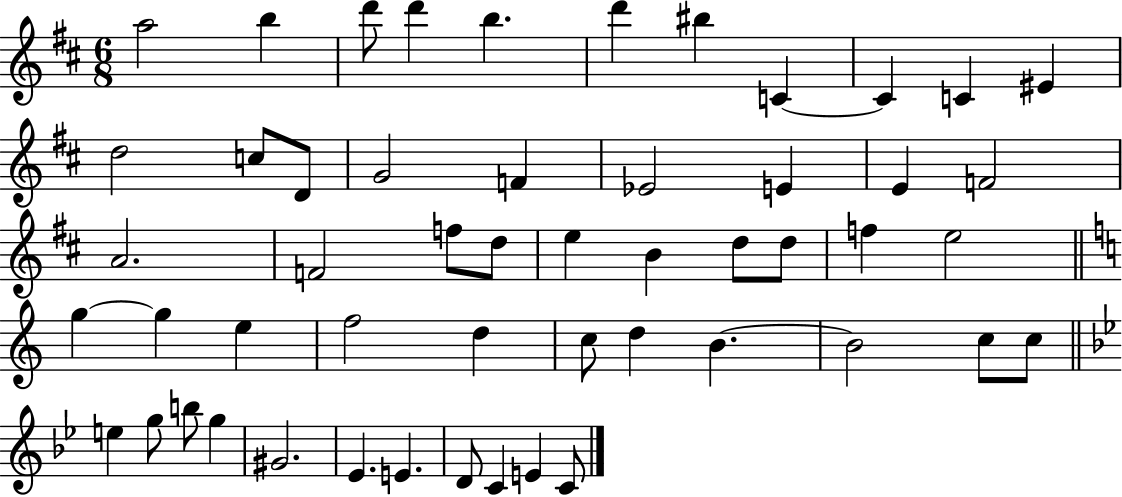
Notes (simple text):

A5/h B5/q D6/e D6/q B5/q. D6/q B#5/q C4/q C4/q C4/q E#4/q D5/h C5/e D4/e G4/h F4/q Eb4/h E4/q E4/q F4/h A4/h. F4/h F5/e D5/e E5/q B4/q D5/e D5/e F5/q E5/h G5/q G5/q E5/q F5/h D5/q C5/e D5/q B4/q. B4/h C5/e C5/e E5/q G5/e B5/e G5/q G#4/h. Eb4/q. E4/q. D4/e C4/q E4/q C4/e